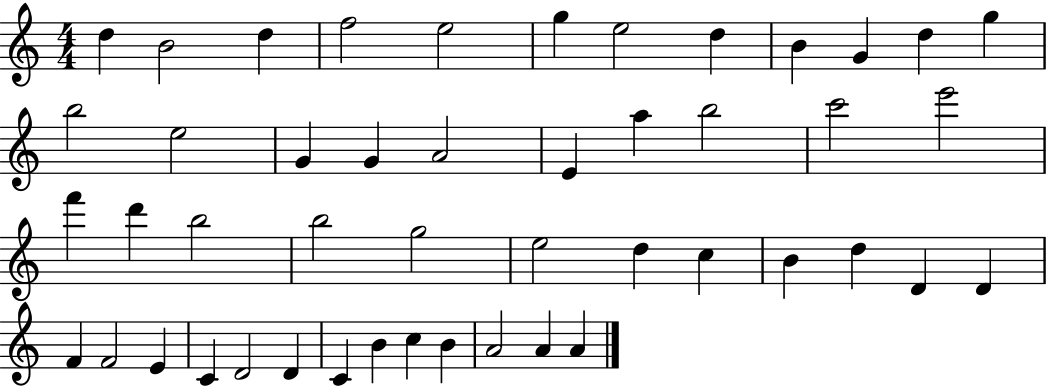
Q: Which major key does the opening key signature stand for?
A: C major